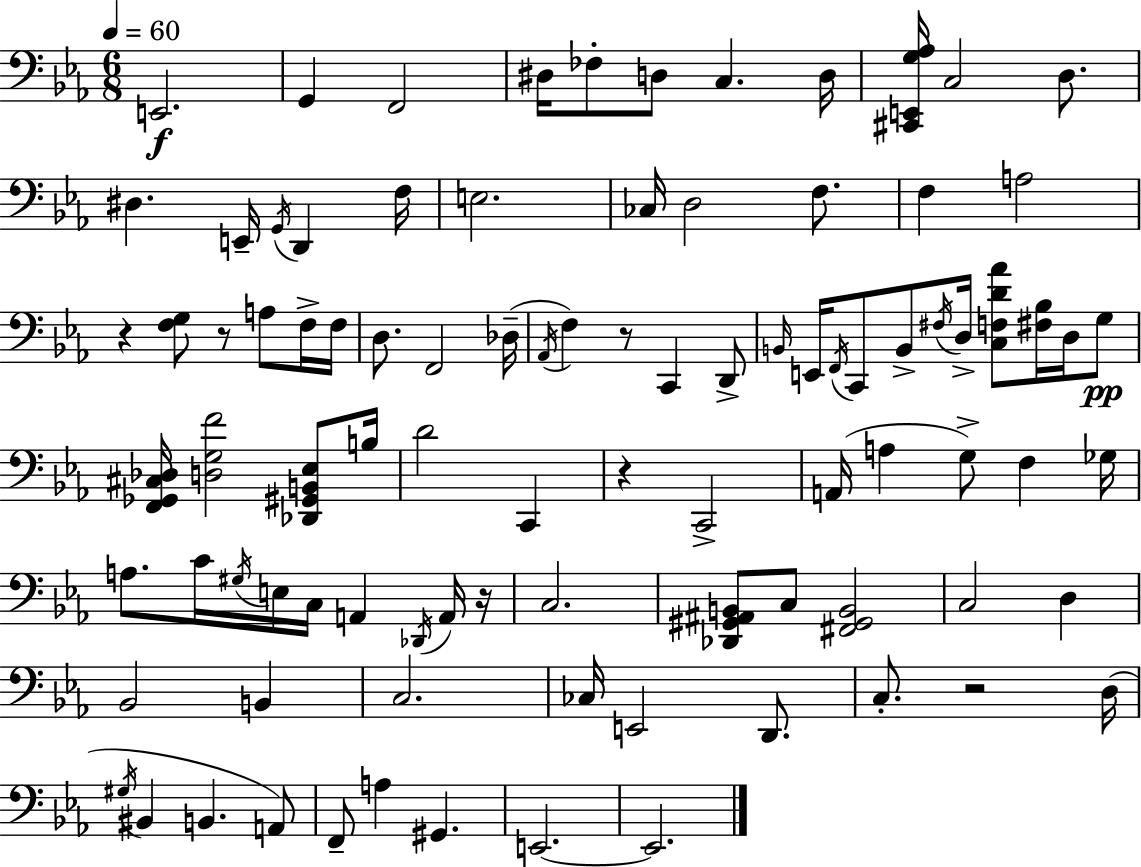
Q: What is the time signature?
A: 6/8